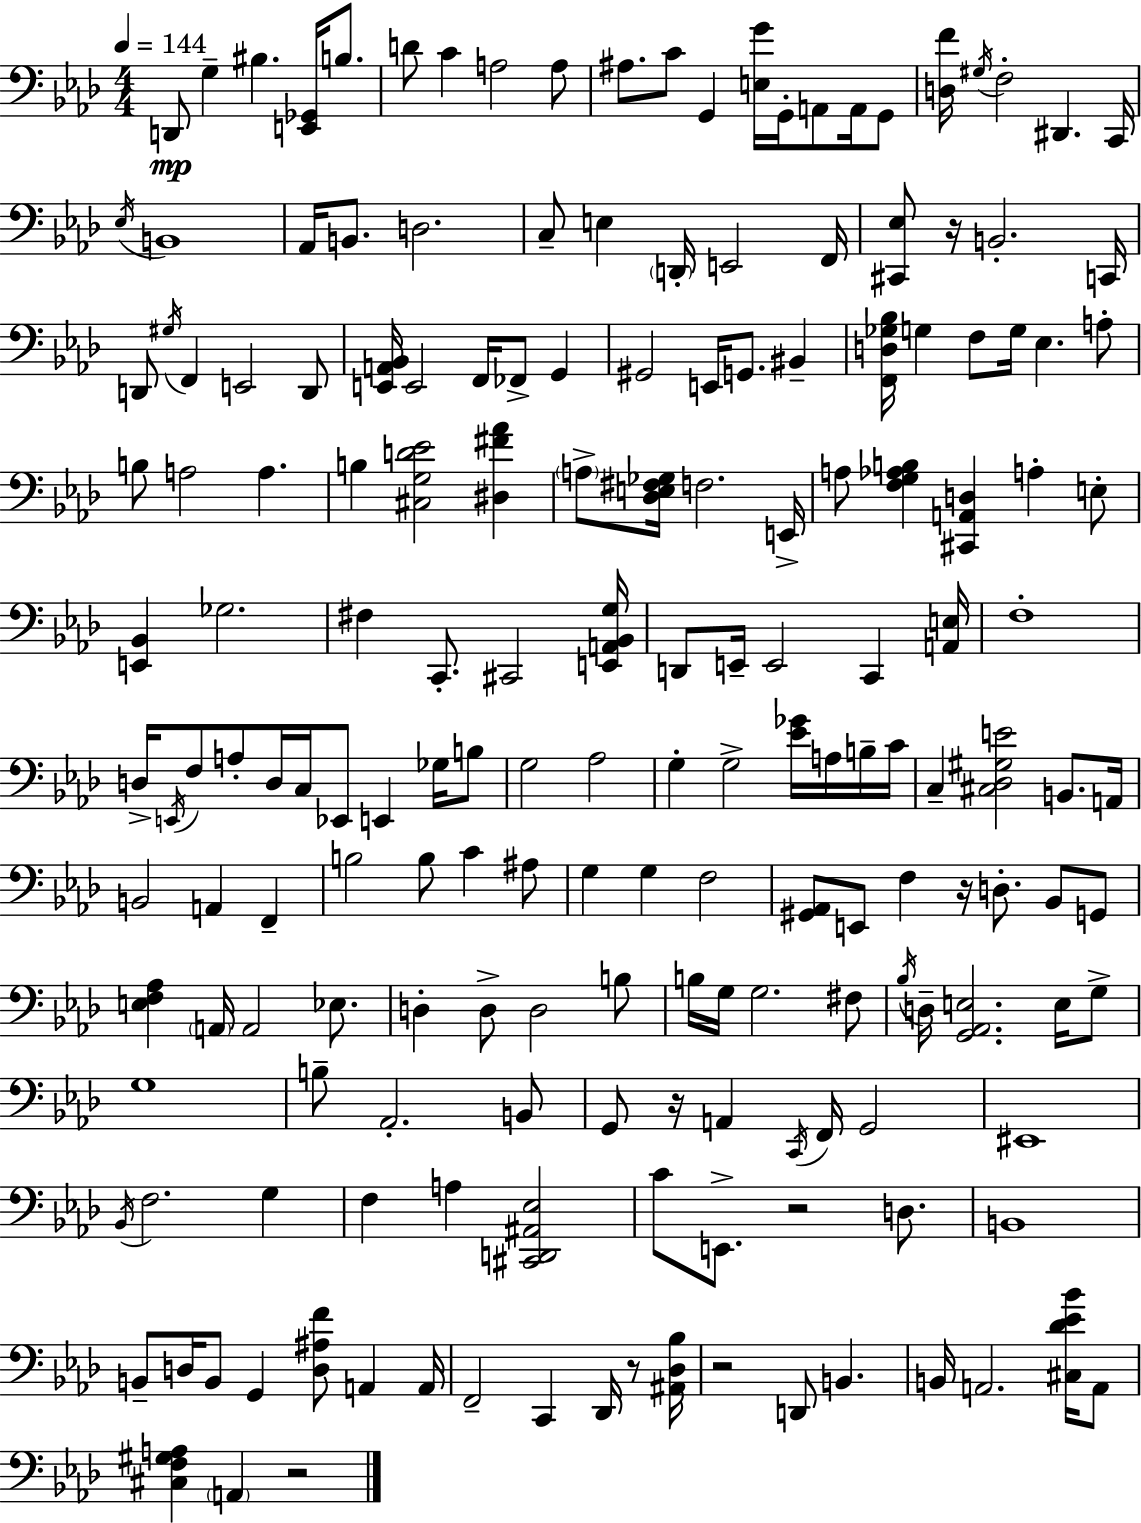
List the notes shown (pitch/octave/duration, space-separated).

D2/e G3/q B#3/q. [E2,Gb2]/s B3/e. D4/e C4/q A3/h A3/e A#3/e. C4/e G2/q [E3,G4]/s G2/s A2/e A2/s G2/e [D3,F4]/s {G#3/s} F3/h D#2/q. C2/s {Eb3/s} B2/w Ab2/s B2/e. D3/h. C3/e E3/q D2/s E2/h F2/s [C#2,Eb3]/e R/s B2/h. C2/s D2/e {G#3/s} F2/q E2/h D2/e [E2,A2,Bb2]/s E2/h F2/s Fb2/e G2/q G#2/h E2/s G2/e. B#2/q [F2,D3,Gb3,Bb3]/s G3/q F3/e G3/s Eb3/q. A3/e B3/e A3/h A3/q. B3/q [C#3,G3,D4,Eb4]/h [D#3,F#4,Ab4]/q A3/e [Db3,E3,F#3,Gb3]/s F3/h. E2/s A3/e [F3,G3,Ab3,B3]/q [C#2,A2,D3]/q A3/q E3/e [E2,Bb2]/q Gb3/h. F#3/q C2/e. C#2/h [E2,A2,Bb2,G3]/s D2/e E2/s E2/h C2/q [A2,E3]/s F3/w D3/s {E2/s} F3/e A3/e D3/s C3/s Eb2/e E2/q Gb3/s B3/e G3/h Ab3/h G3/q G3/h [Eb4,Gb4]/s A3/s B3/s C4/s C3/q [C#3,Db3,G#3,E4]/h B2/e. A2/s B2/h A2/q F2/q B3/h B3/e C4/q A#3/e G3/q G3/q F3/h [G#2,Ab2]/e E2/e F3/q R/s D3/e. Bb2/e G2/e [E3,F3,Ab3]/q A2/s A2/h Eb3/e. D3/q D3/e D3/h B3/e B3/s G3/s G3/h. F#3/e {Bb3/s} D3/s [G2,Ab2,E3]/h. E3/s G3/e G3/w B3/e Ab2/h. B2/e G2/e R/s A2/q {C2/s} F2/s G2/h E#2/w {Bb2/s} F3/h. G3/q F3/q A3/q [C#2,D2,A#2,Eb3]/h C4/e E2/e. R/h D3/e. B2/w B2/e D3/s B2/e G2/q [D3,A#3,F4]/e A2/q A2/s F2/h C2/q Db2/s R/e [A#2,Db3,Bb3]/s R/h D2/e B2/q. B2/s A2/h. [C#3,Db4,Eb4,Bb4]/s A2/e [C#3,F3,G#3,A3]/q A2/q R/h